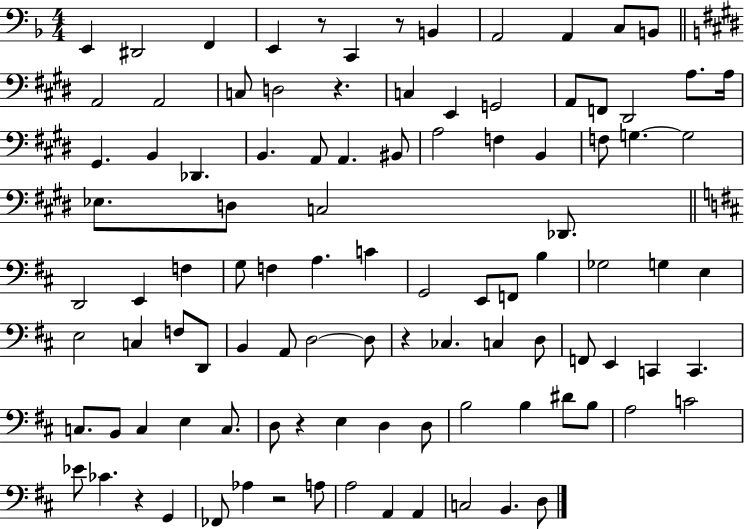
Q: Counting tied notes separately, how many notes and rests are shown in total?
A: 102